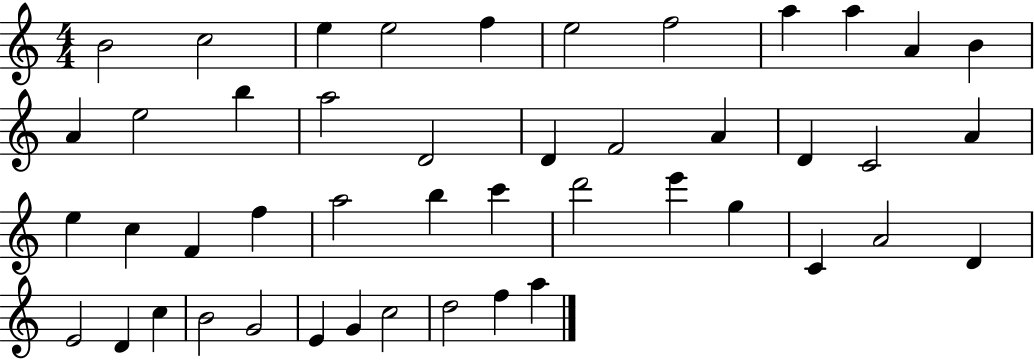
X:1
T:
M:4/4
L:1/8
K:C
B4 c4 | e2 e4 f2 | e4 f4 | a2 a2 A2 B2 |
A2 e4 b2 | a4 D4 | D2 F4 A2 | D2 C4 A2 |
e2 c2 F2 f2 | a4 b2 c'2 | d'4 e'2 g2 | C2 A4 D2 |
E4 D2 c2 | B4 G4 | E2 G2 c4 | d4 f2 a2 |]